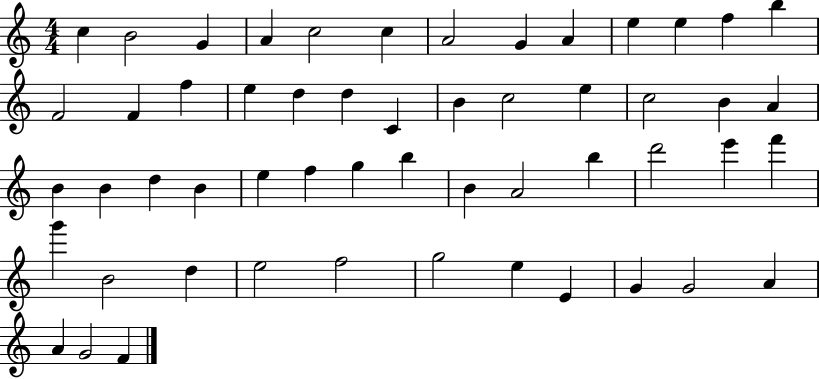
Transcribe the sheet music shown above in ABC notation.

X:1
T:
M:4/4
L:1/8
K:C
c2 B4 G2 | A2 c4 c2 | A4 G2 A2 | e2 e2 f2 b2 |
F4 F2 f2 | e2 d2 d2 C2 | B2 c4 e2 | c4 B2 A2 |
B2 B2 d2 B2 | e2 f2 g2 b2 | B2 A4 b2 | d'4 e'2 f'2 |
g'2 B4 d2 | e4 f4 | g4 e2 E2 | G2 G4 A2 |
A2 G4 F2 |]